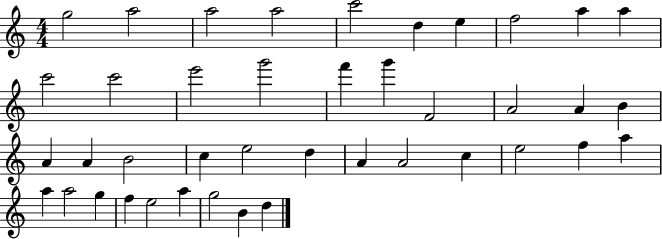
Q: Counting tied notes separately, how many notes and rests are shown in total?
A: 41